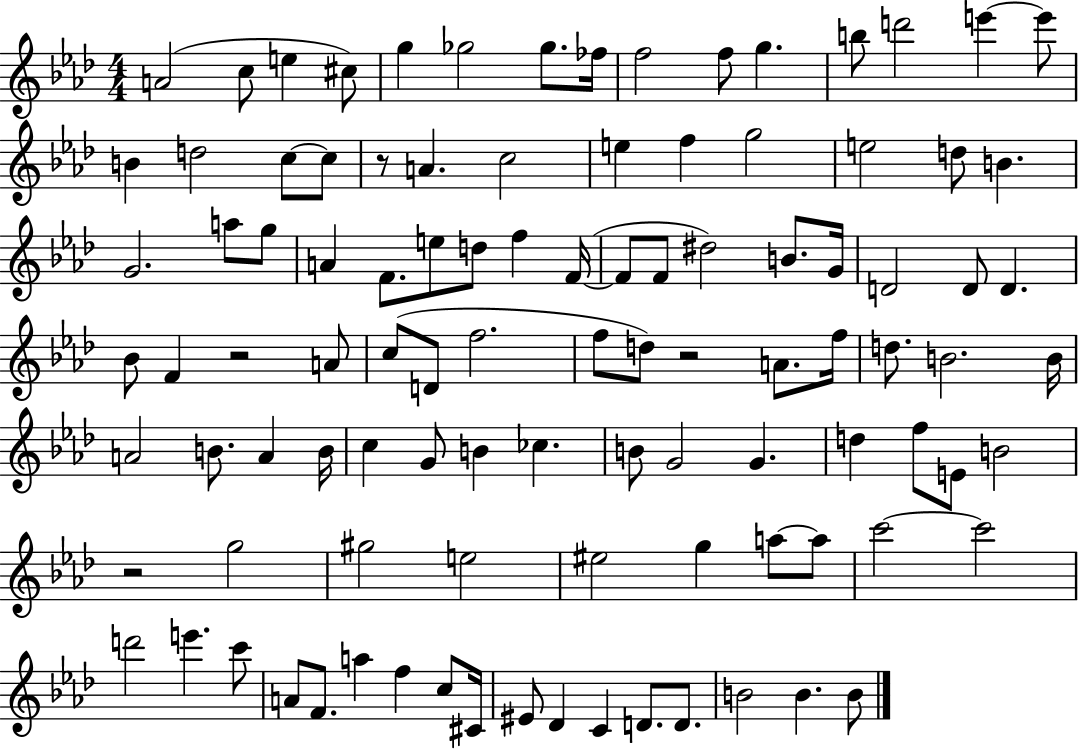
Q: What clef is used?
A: treble